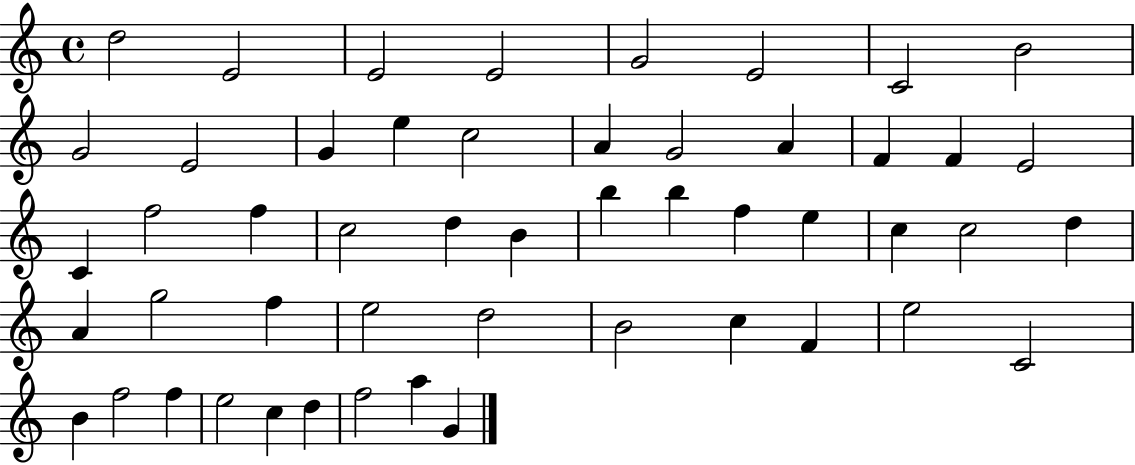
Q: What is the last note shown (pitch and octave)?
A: G4